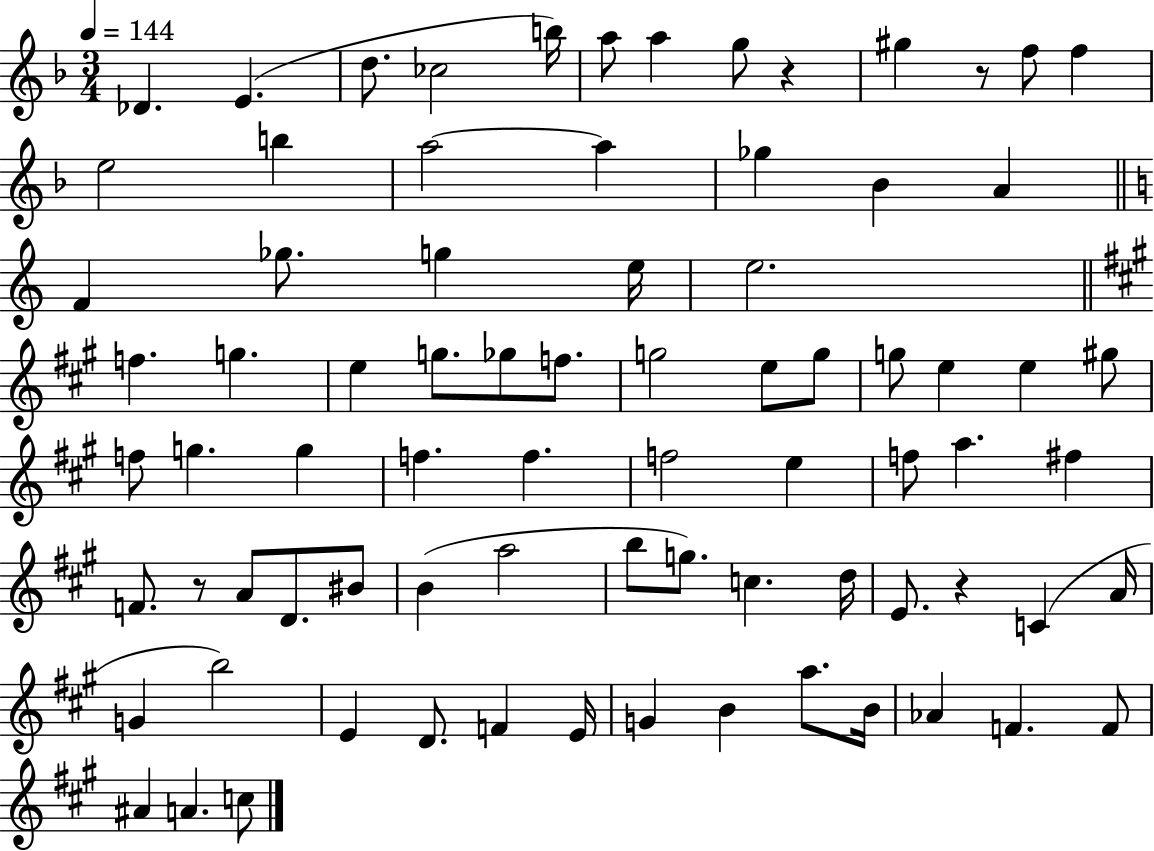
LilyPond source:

{
  \clef treble
  \numericTimeSignature
  \time 3/4
  \key f \major
  \tempo 4 = 144
  des'4. e'4.( | d''8. ces''2 b''16) | a''8 a''4 g''8 r4 | gis''4 r8 f''8 f''4 | \break e''2 b''4 | a''2~ a''4 | ges''4 bes'4 a'4 | \bar "||" \break \key a \minor f'4 ges''8. g''4 e''16 | e''2. | \bar "||" \break \key a \major f''4. g''4. | e''4 g''8. ges''8 f''8. | g''2 e''8 g''8 | g''8 e''4 e''4 gis''8 | \break f''8 g''4. g''4 | f''4. f''4. | f''2 e''4 | f''8 a''4. fis''4 | \break f'8. r8 a'8 d'8. bis'8 | b'4( a''2 | b''8 g''8.) c''4. d''16 | e'8. r4 c'4( a'16 | \break g'4 b''2) | e'4 d'8. f'4 e'16 | g'4 b'4 a''8. b'16 | aes'4 f'4. f'8 | \break ais'4 a'4. c''8 | \bar "|."
}